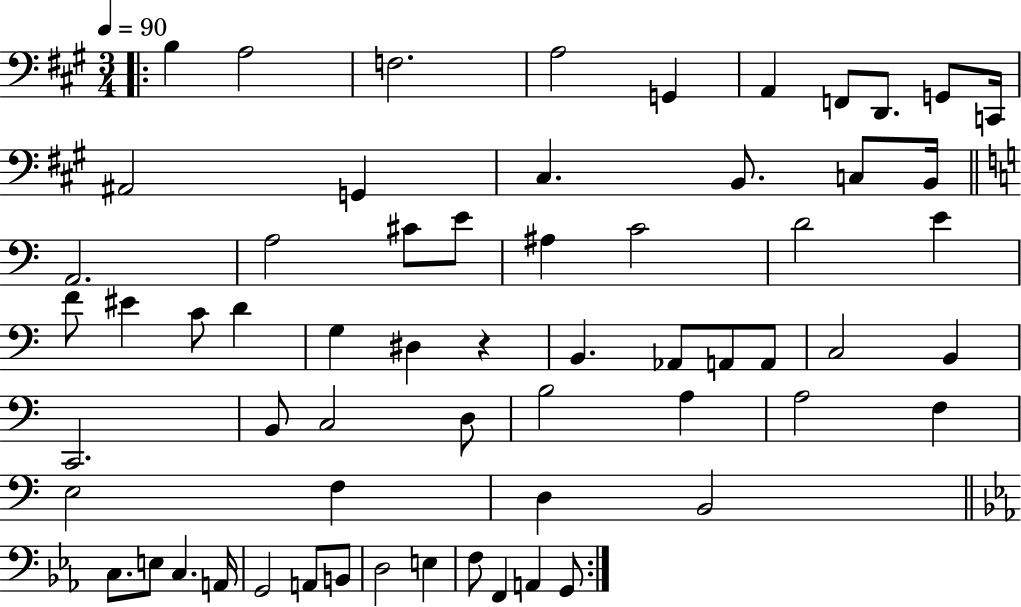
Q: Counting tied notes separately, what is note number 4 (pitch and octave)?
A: A3